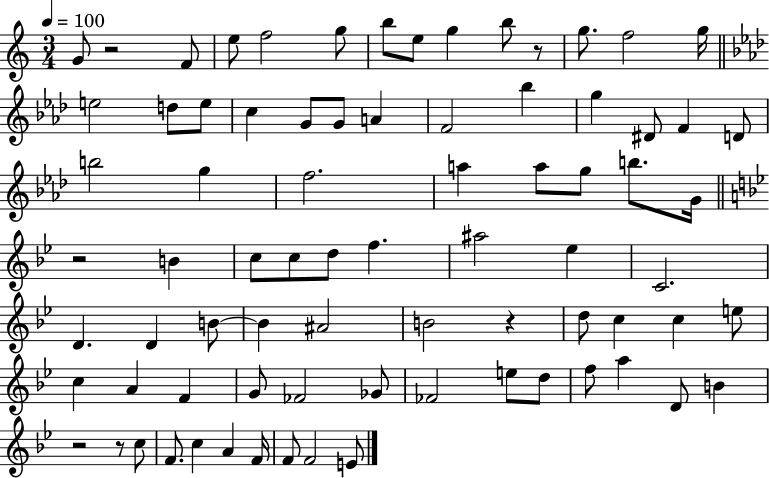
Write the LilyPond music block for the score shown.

{
  \clef treble
  \numericTimeSignature
  \time 3/4
  \key c \major
  \tempo 4 = 100
  g'8 r2 f'8 | e''8 f''2 g''8 | b''8 e''8 g''4 b''8 r8 | g''8. f''2 g''16 | \break \bar "||" \break \key aes \major e''2 d''8 e''8 | c''4 g'8 g'8 a'4 | f'2 bes''4 | g''4 dis'8 f'4 d'8 | \break b''2 g''4 | f''2. | a''4 a''8 g''8 b''8. g'16 | \bar "||" \break \key g \minor r2 b'4 | c''8 c''8 d''8 f''4. | ais''2 ees''4 | c'2. | \break d'4. d'4 b'8~ | b'4 ais'2 | b'2 r4 | d''8 c''4 c''4 e''8 | \break c''4 a'4 f'4 | g'8 fes'2 ges'8 | fes'2 e''8 d''8 | f''8 a''4 d'8 b'4 | \break r2 r8 c''8 | f'8. c''4 a'4 f'16 | f'8 f'2 e'8 | \bar "|."
}